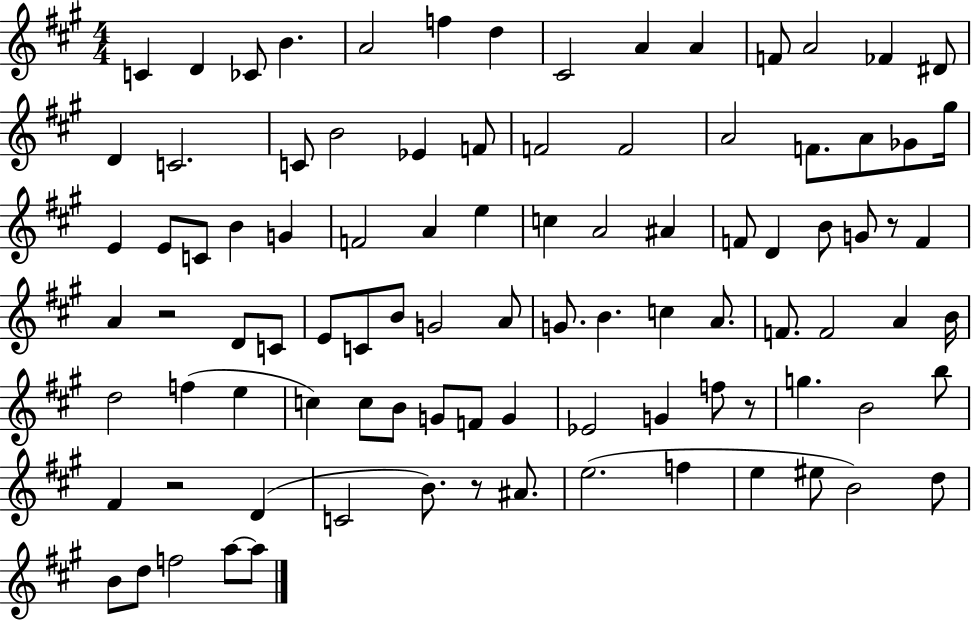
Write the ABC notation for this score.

X:1
T:
M:4/4
L:1/8
K:A
=C2 D2 _C B3 | A4 =f2 d2 | C4 A2 A2 | =F A4 _F2 ^D |
D2 =C6 | =C B4 _E2 =F | =F4 =F4 | A4 =F3/2 A _G ^g/2 |
E2 E =C B2 =G2 | =F4 A2 e2 | =c2 A4 ^A2 | =F D2 B =G z =F2 |
A2 z4 D =C | E =C B =G4 A | =G3/2 B3 =c2 A3/2 | =F3/2 =F4 A2 B/2 |
d4 (=f2 e2 | =c2) =c B =G =F =G2 | _E4 =G2 =f z | =g3 B4 b |
F2 z4 (D2 | =C4 B3/2) z ^A3/2 | (e6 =f2 | e2 ^e B4) d |
B d =f4 a- a |]